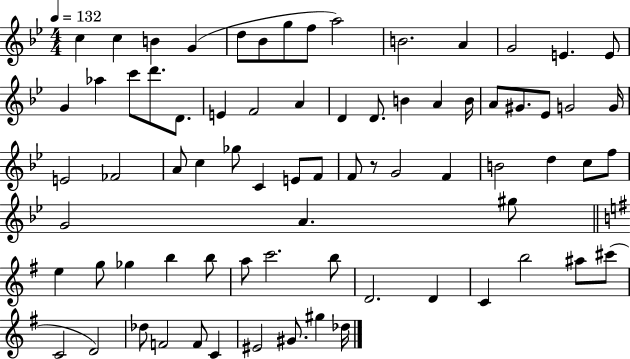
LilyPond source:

{
  \clef treble
  \numericTimeSignature
  \time 4/4
  \key bes \major
  \tempo 4 = 132
  c''4 c''4 b'4 g'4( | d''8 bes'8 g''8 f''8 a''2) | b'2. a'4 | g'2 e'4. e'8 | \break g'4 aes''4 c'''8 d'''8. d'8. | e'4 f'2 a'4 | d'4 d'8. b'4 a'4 b'16 | a'8 gis'8. ees'8 g'2 g'16 | \break e'2 fes'2 | a'8 c''4 ges''8 c'4 e'8 f'8 | f'8 r8 g'2 f'4 | b'2 d''4 c''8 f''8 | \break g'2 a'4. gis''8 | \bar "||" \break \key e \minor e''4 g''8 ges''4 b''4 b''8 | a''8 c'''2. b''8 | d'2. d'4 | c'4 b''2 ais''8 cis'''8( | \break c'2 d'2) | des''8 f'2 f'8 c'4 | eis'2 gis'8. gis''4 des''16 | \bar "|."
}